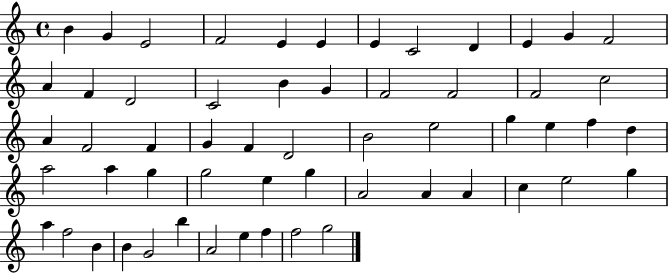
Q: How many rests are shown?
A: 0